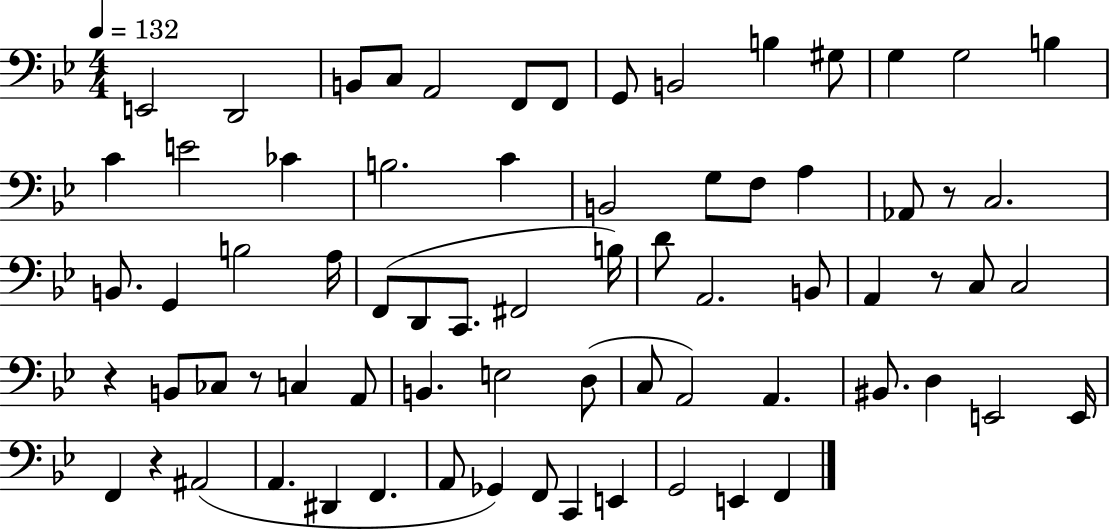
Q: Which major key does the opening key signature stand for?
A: Bb major